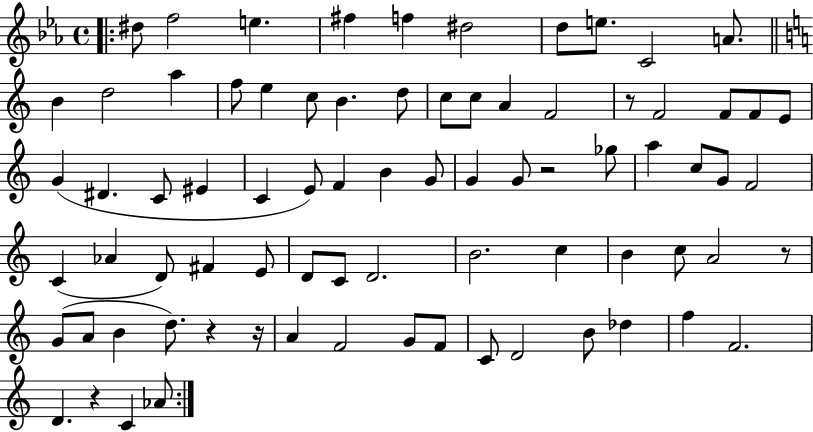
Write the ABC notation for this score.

X:1
T:
M:C
L:1/8
K:Eb
|: ^d f4 =e3 | ^f2 =f2 ^d4 | d =e3/2 C4 =A3/2 ||
K:C
B2 d4 a2 | f e2 c B3 d | c c A2 F4 | z F4 F F E |
(G2 ^D3 C ^E2 | C2 E) F2 B2 G | G2 G z4 _g | a2 c G F4 |
(C2 _A2 D) ^F2 E | D C D6 | B6 c2 | B2 c A4 z |
(G A B2 d3/2) z2 z/2 | A2 F4 G F | C D4 B _d2 | f2 F6 |
D3 z2 C2 _A :|